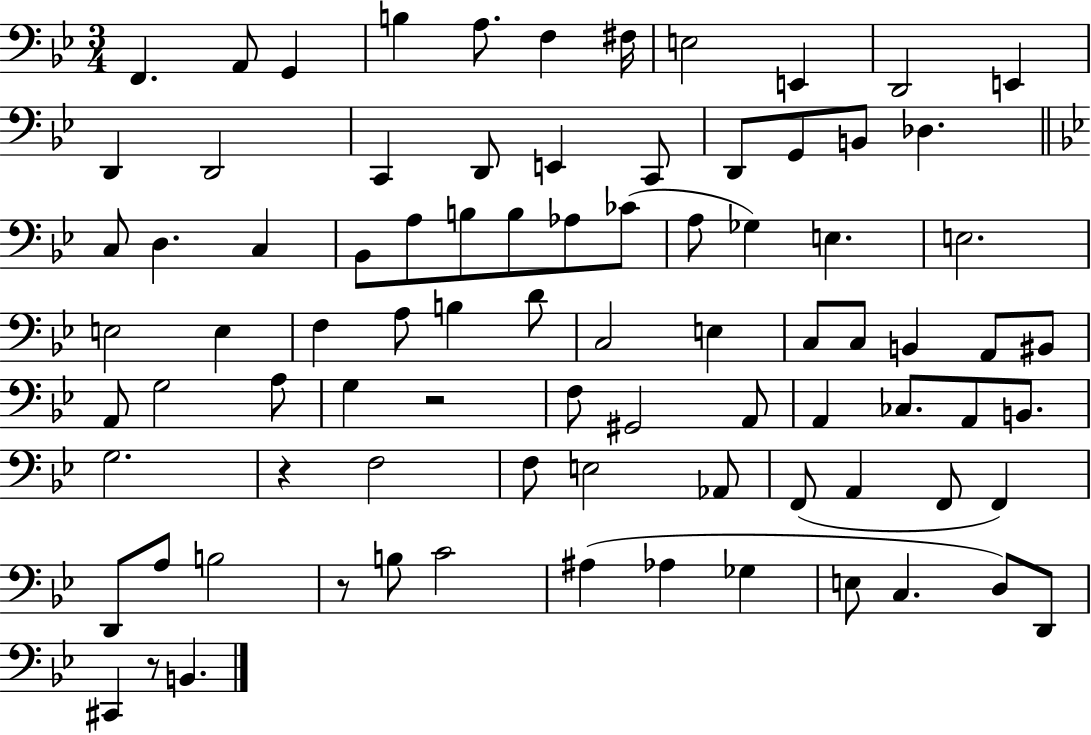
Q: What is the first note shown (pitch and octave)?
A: F2